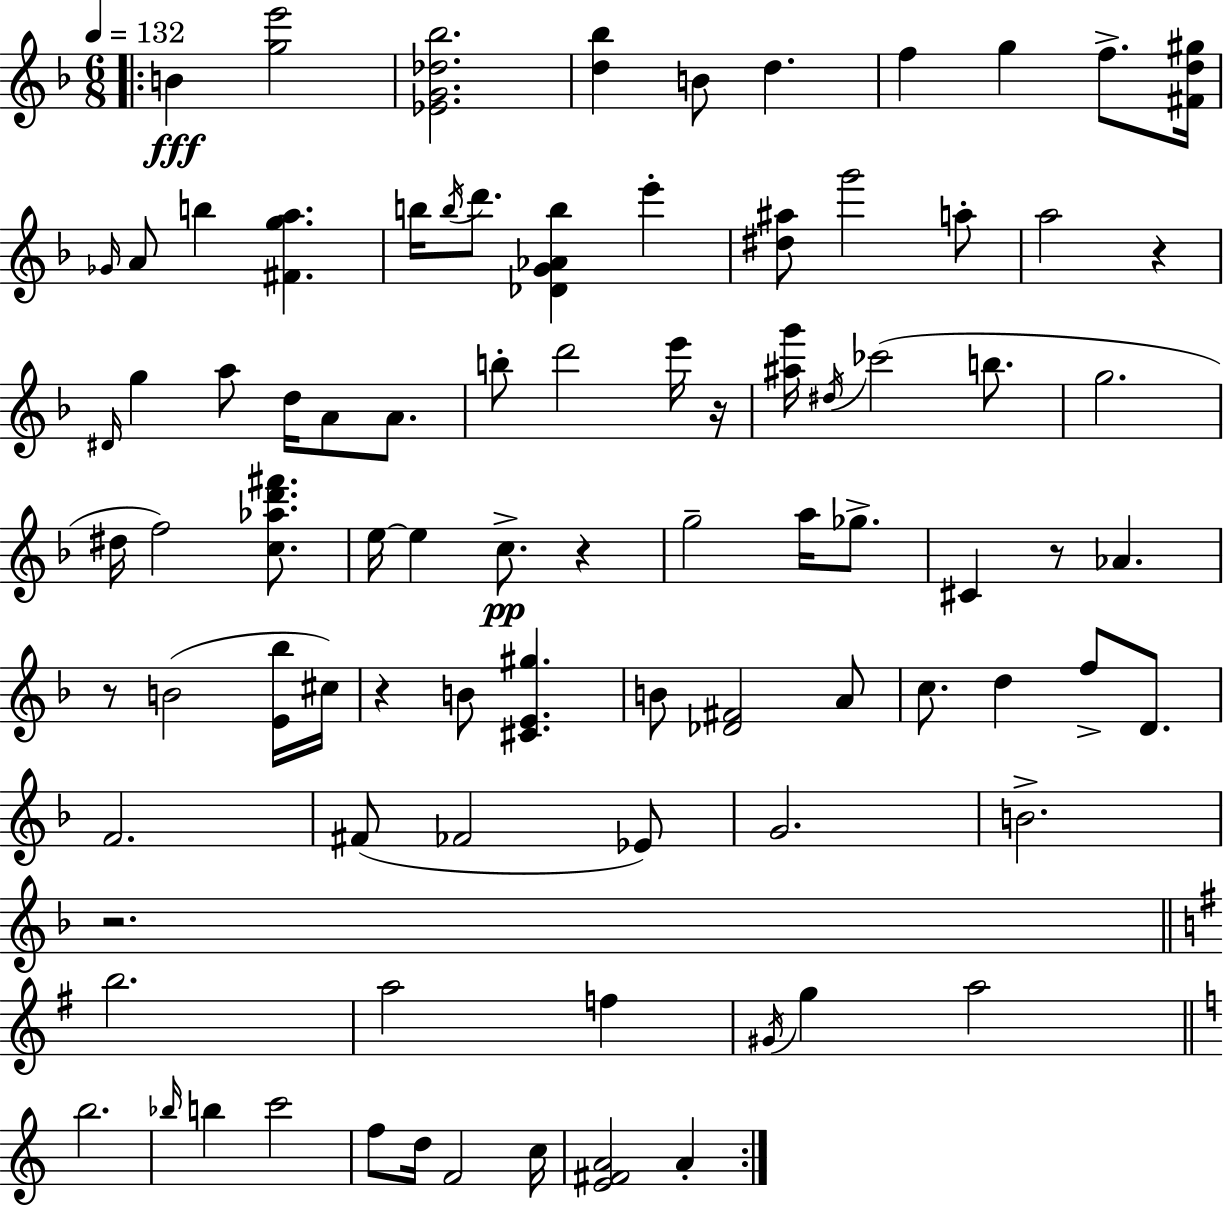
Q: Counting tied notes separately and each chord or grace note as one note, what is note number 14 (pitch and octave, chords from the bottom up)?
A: [F#4,G5,A5]